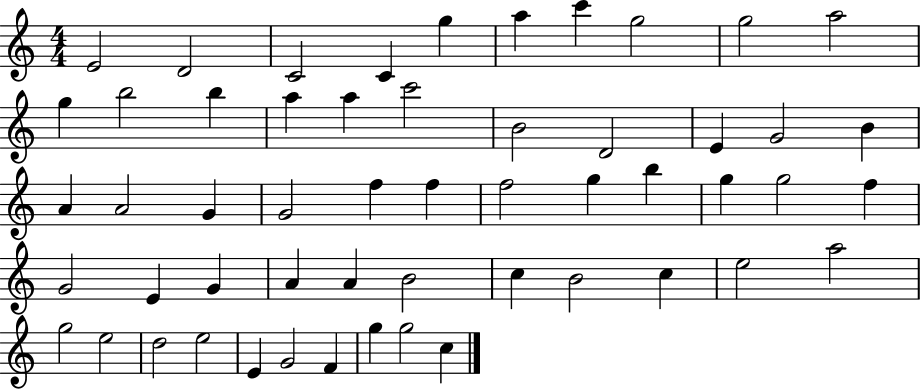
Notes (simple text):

E4/h D4/h C4/h C4/q G5/q A5/q C6/q G5/h G5/h A5/h G5/q B5/h B5/q A5/q A5/q C6/h B4/h D4/h E4/q G4/h B4/q A4/q A4/h G4/q G4/h F5/q F5/q F5/h G5/q B5/q G5/q G5/h F5/q G4/h E4/q G4/q A4/q A4/q B4/h C5/q B4/h C5/q E5/h A5/h G5/h E5/h D5/h E5/h E4/q G4/h F4/q G5/q G5/h C5/q